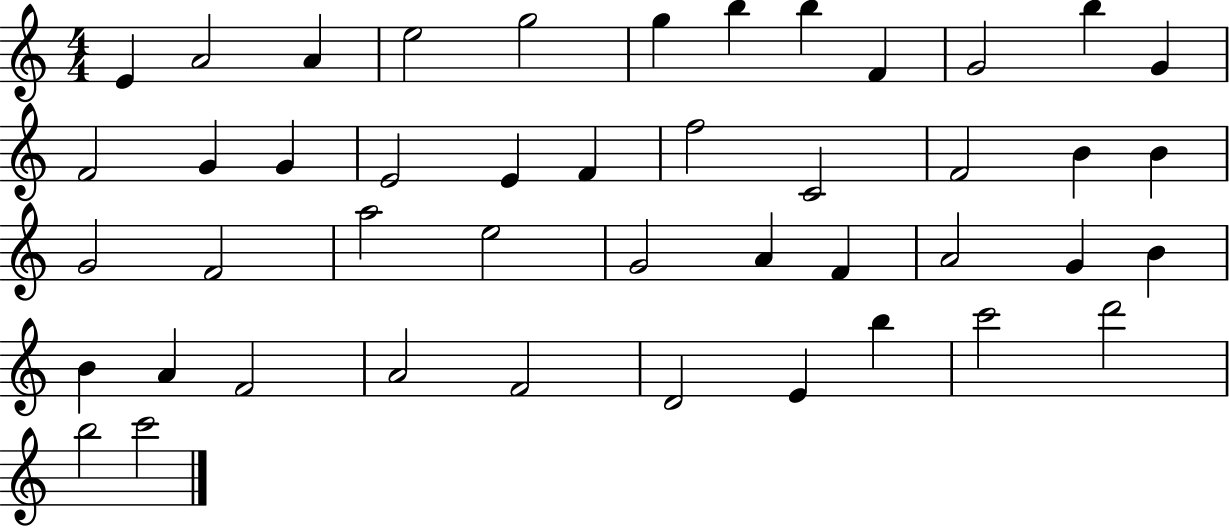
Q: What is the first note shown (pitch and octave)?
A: E4